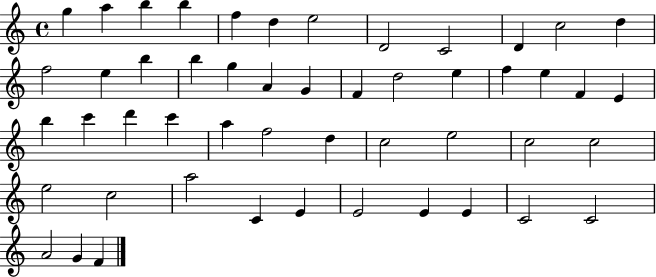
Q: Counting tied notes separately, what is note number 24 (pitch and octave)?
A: E5